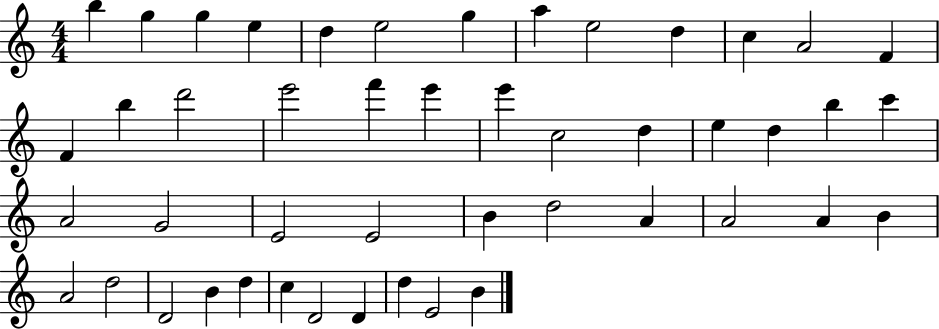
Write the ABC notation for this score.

X:1
T:
M:4/4
L:1/8
K:C
b2 g2 g2 e2 | d2 e4 g2 | a2 e4 d2 | c2 A4 F2 |
F2 b2 d'4 | e'4 f'2 e'2 | e'2 c4 d2 | e2 d2 b2 c'2 |
A4 G4 | E4 E4 | B2 d4 A2 | A4 A2 B2 |
A4 d4 | D4 B2 d2 | c2 D4 D2 | d2 E4 B2 |]